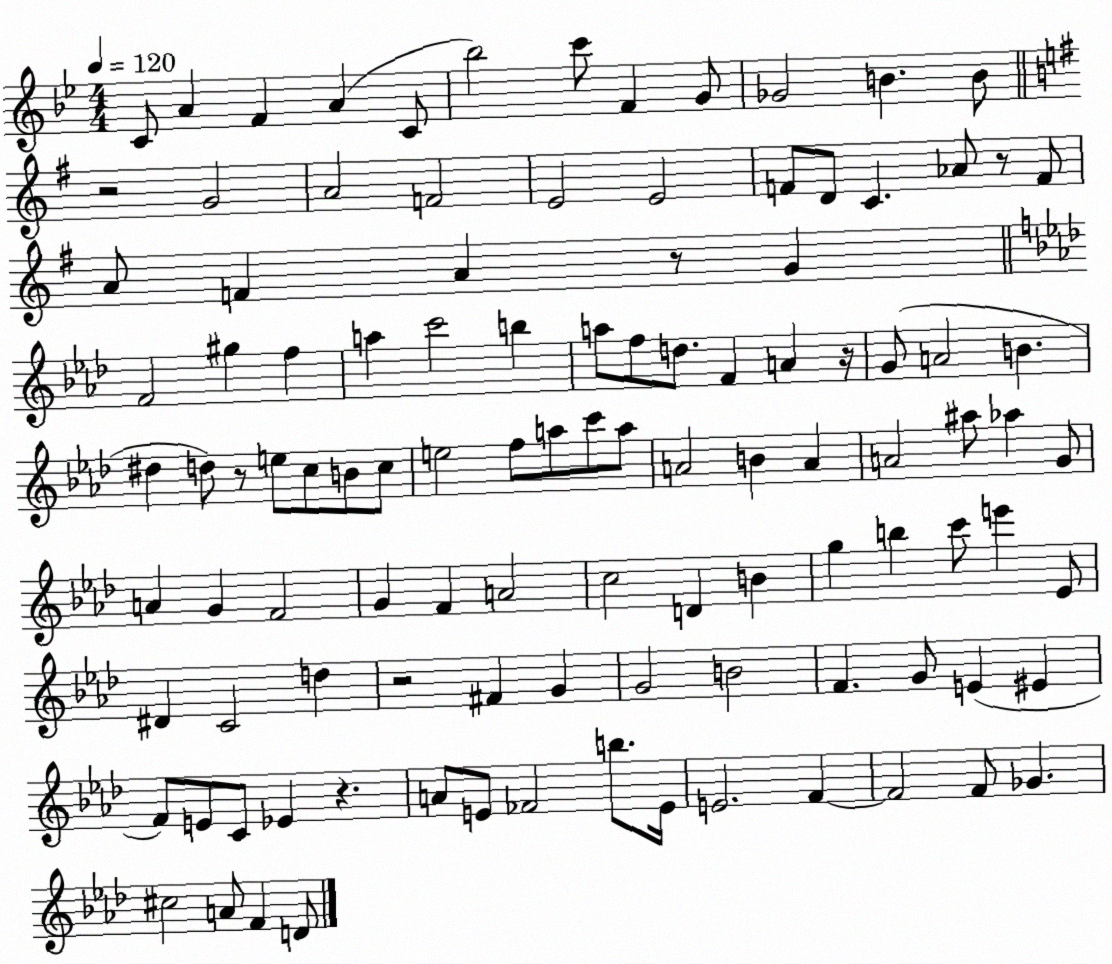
X:1
T:
M:4/4
L:1/8
Q:1/4=120
K:Bb
C A2 F2 (A2 C | b4) c' F2 G | _G4 =B3 =B ||
K:Em
z4 G4 | A4 =F4 | E4 E4 | =F D C3 _A z =F |
A =F2 A2 z G2 ||
K:Fm
F4 ^g2 f2 | =a2 c'4 =b2 | =a f =d3/2 F2 =A2 z/2 | (G =A4 =B3 |
^d2 =d) z =e c =B c | =e4 f =a c' =a | =A4 =B2 =A2 | =A4 ^a _a2 G |
=A2 G2 F4 | G2 F2 =A4 | c4 =D2 =B2 | g2 =b2 c' =e'2 _E |
^D2 C4 =d2 | z4 ^F2 G2 | G4 =B4 | F3 G (=E2 ^E2 |
F) =E C _E2 z3 | =A =E _F4 =b3/2 =E/2 | =E6 F2- | F4 F _G3 |
^c4 =A F2 =D |]